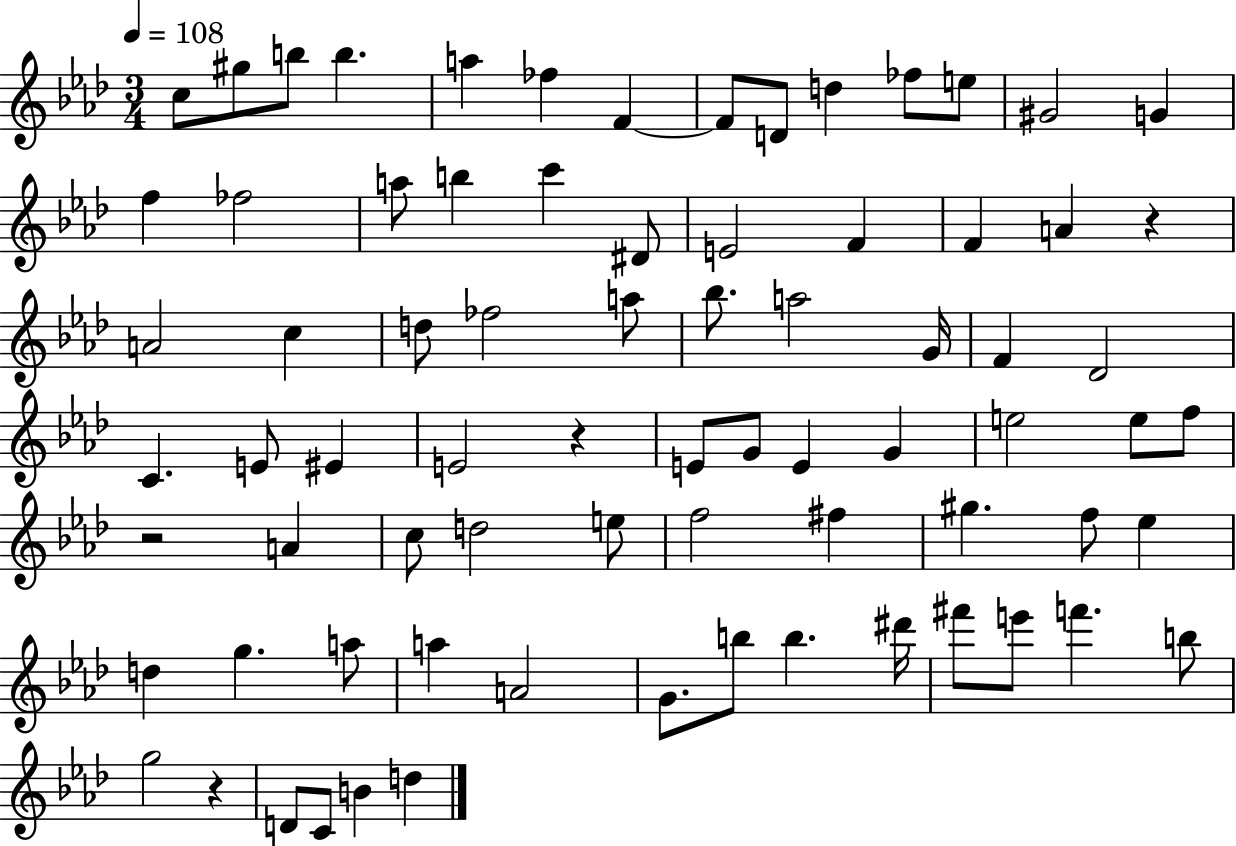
X:1
T:
M:3/4
L:1/8
Q:1/4=108
K:Ab
c ^g =b =b3 | =a2 _f2 =F2- | F =D =d2 _f =e | ^G4 =G2 |
f2 _f4 | =a =b2 c'2 ^D | =E4 F2 | F2 =A2 z2 |
=A4 c2 | =d _f4 =a | b3/2 =a4 G/2 | F2 D4 |
C3 =E ^E2 | =E4 z2 | =E G =E2 G2 | =e4 =e f |
z4 =A2 | c =d4 =e | f4 ^f2 | ^g3 f e2 |
=d2 g3 =a | =a2 =A4 | G3/2 =b =b3 ^d'/2 | ^f' =e' =f'3 =b |
g4 z2 | =D C =B2 =d2 |]